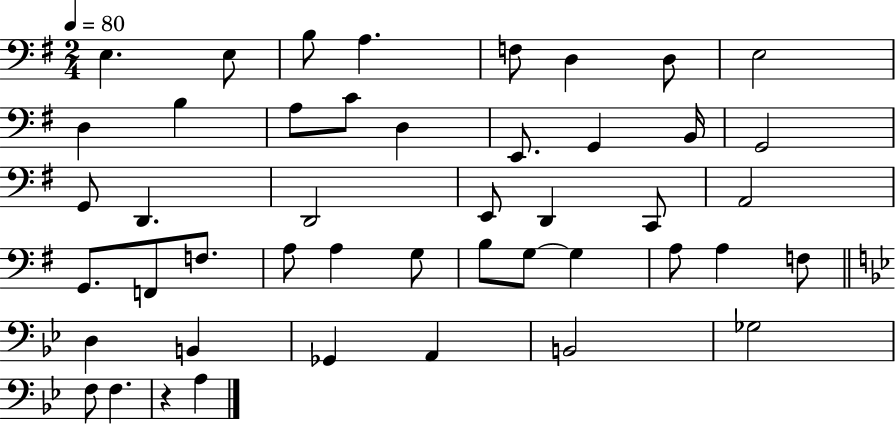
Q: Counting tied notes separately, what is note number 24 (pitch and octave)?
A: A2